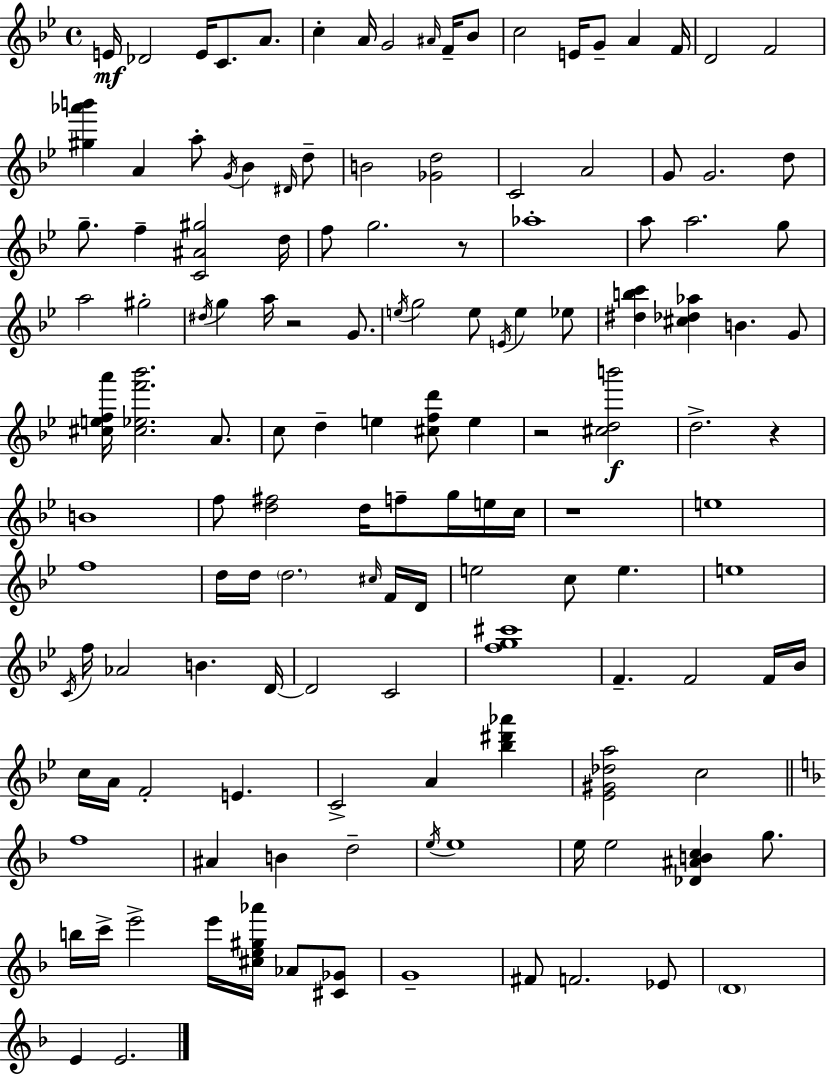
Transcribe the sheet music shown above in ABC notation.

X:1
T:
M:C
L:1/8
K:Bb
!mf!=E/2 _D4 =E/2 C3/2 A3/2 | .c2 A/2 G4 {^A/2} !tenuto!F/2 B | c4 =E/2 !tenuto!G A2 F/2 | D4 F4 |
[^g_a'=b']2 =A2 .=a {/=G/2} _B2 {^D/2} !tenuto!=d | =B4 [_Gd]4 | C4 A4 | G G6 d |
!tenuto!g3/2 !tenuto!f2 [C^A^g]4 d/2 | f g6 z | ._a8 | a a6 g |
a4 .^g4 | {/^d/2} g2 a/2 z4 G3/2 | {/=e/2} g4 =e {/=E/2} =e2 _e | [^d=bc']2 [^c_d_a]2 =B3 G |
[^c=efa']/2 [^c_ef'b']6 A3/2 | c !tenuto!d2 =e2 [^cfd'] =e2 | z4 !f![^cd=b']4 | !accent!d6 z2 |
=B8 | f [d^f]4 d/2 !tenuto!=f g/2 =e/2 c/2 | z8 | =e8 |
f8 | d/2 d/2 d6 {^c/2} F/2 D/2 | =e4 c =e3 | =e8 |
{/C/2} f/2 _A4 =B3 D/2- | D4 C4 | [fg^c']8 | !tenuto!F3 F4 F/2 B/2 |
c/2 A/2 .F4 =E3 | !accent!C4 A2 [b^d'_a']2 | [E^G_da]4 c4 ||
K:F
f8 | ^A2 =B2 !tenuto!d4 | {/e/2} e8 | e/2 e4 [_D^A=Bc]2 g3/2 |
=b/2 !accent!c'/2 !accent!e'4 e'/2 [^ce^g_a']/2 _A [^C_G] | !tenuto!G8 | ^F =F6 _E | D8 |
E2 E6 |]